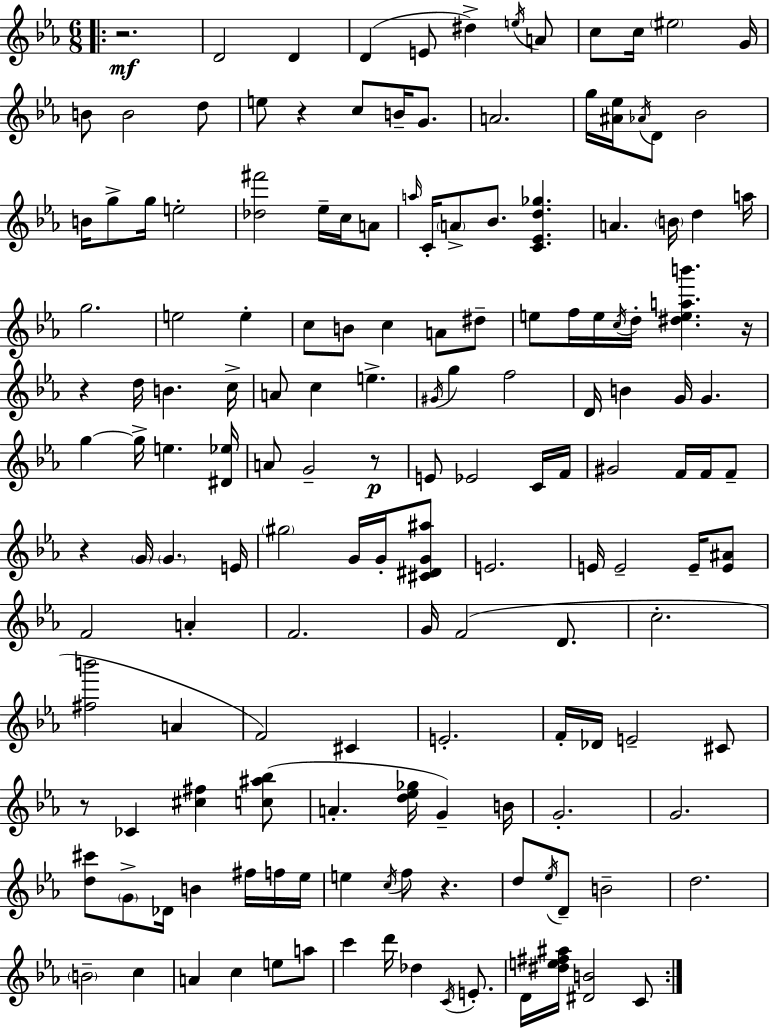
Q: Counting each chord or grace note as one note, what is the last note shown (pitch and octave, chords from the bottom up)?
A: C4